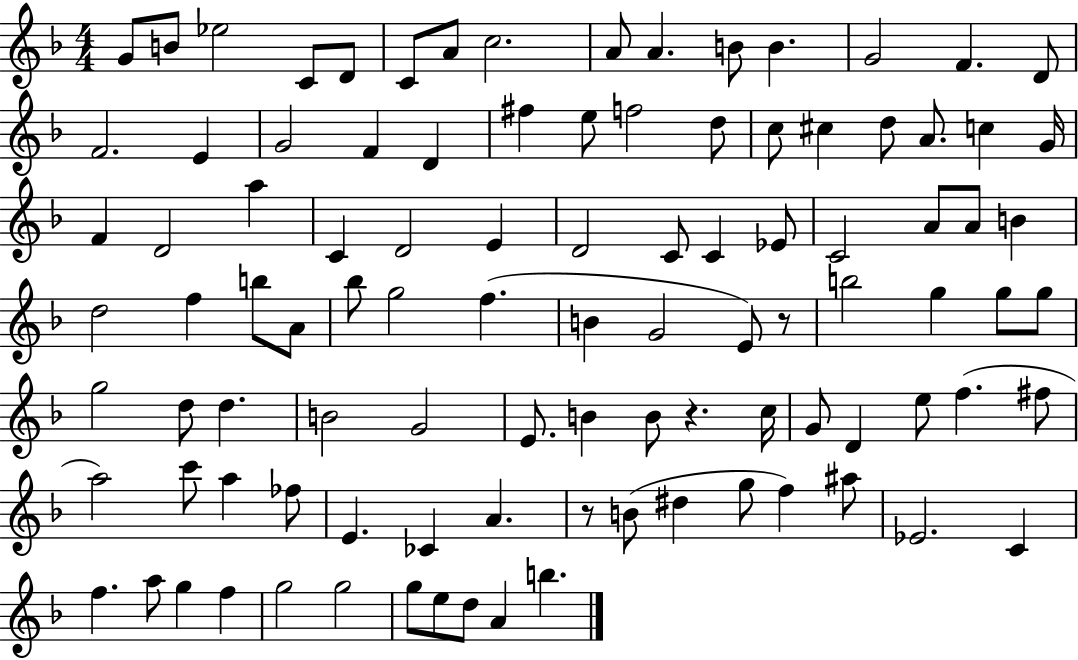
{
  \clef treble
  \numericTimeSignature
  \time 4/4
  \key f \major
  g'8 b'8 ees''2 c'8 d'8 | c'8 a'8 c''2. | a'8 a'4. b'8 b'4. | g'2 f'4. d'8 | \break f'2. e'4 | g'2 f'4 d'4 | fis''4 e''8 f''2 d''8 | c''8 cis''4 d''8 a'8. c''4 g'16 | \break f'4 d'2 a''4 | c'4 d'2 e'4 | d'2 c'8 c'4 ees'8 | c'2 a'8 a'8 b'4 | \break d''2 f''4 b''8 a'8 | bes''8 g''2 f''4.( | b'4 g'2 e'8) r8 | b''2 g''4 g''8 g''8 | \break g''2 d''8 d''4. | b'2 g'2 | e'8. b'4 b'8 r4. c''16 | g'8 d'4 e''8 f''4.( fis''8 | \break a''2) c'''8 a''4 fes''8 | e'4. ces'4 a'4. | r8 b'8( dis''4 g''8 f''4) ais''8 | ees'2. c'4 | \break f''4. a''8 g''4 f''4 | g''2 g''2 | g''8 e''8 d''8 a'4 b''4. | \bar "|."
}